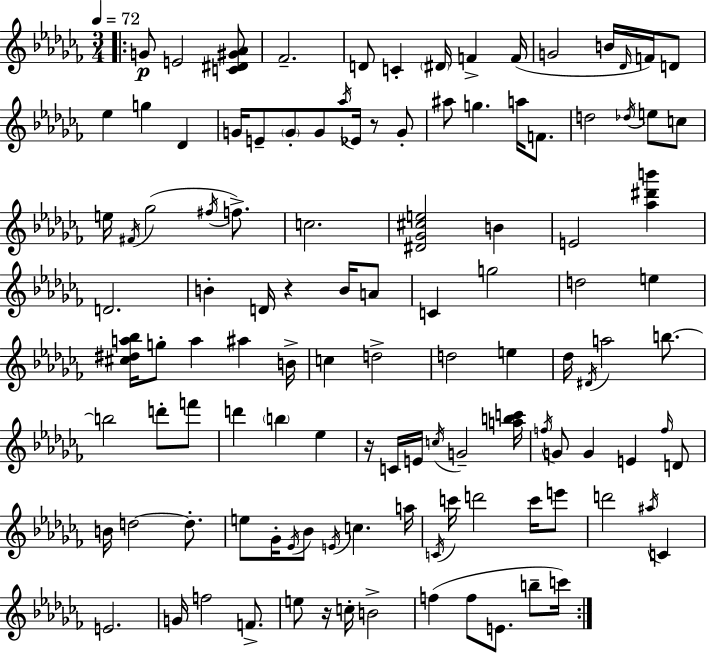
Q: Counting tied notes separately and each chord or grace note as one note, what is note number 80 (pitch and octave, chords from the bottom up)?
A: F5